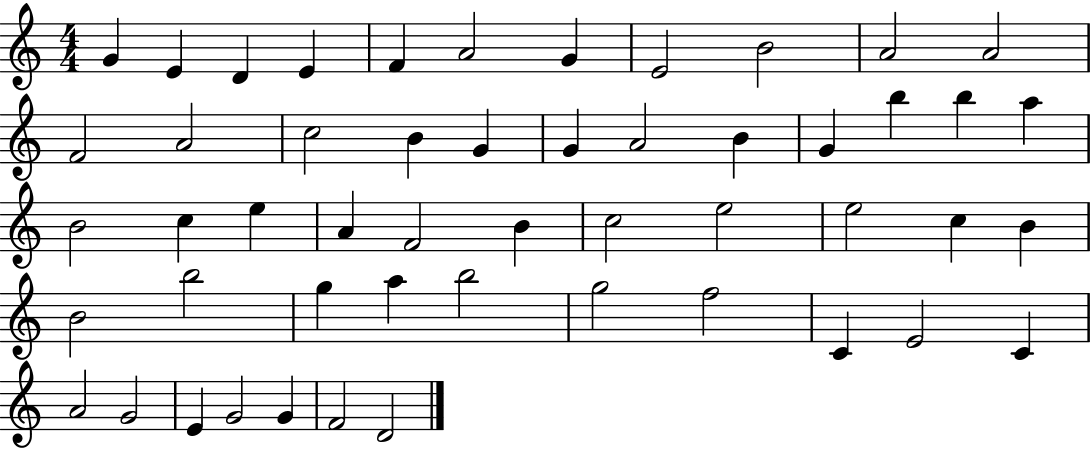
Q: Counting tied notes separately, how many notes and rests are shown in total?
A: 51